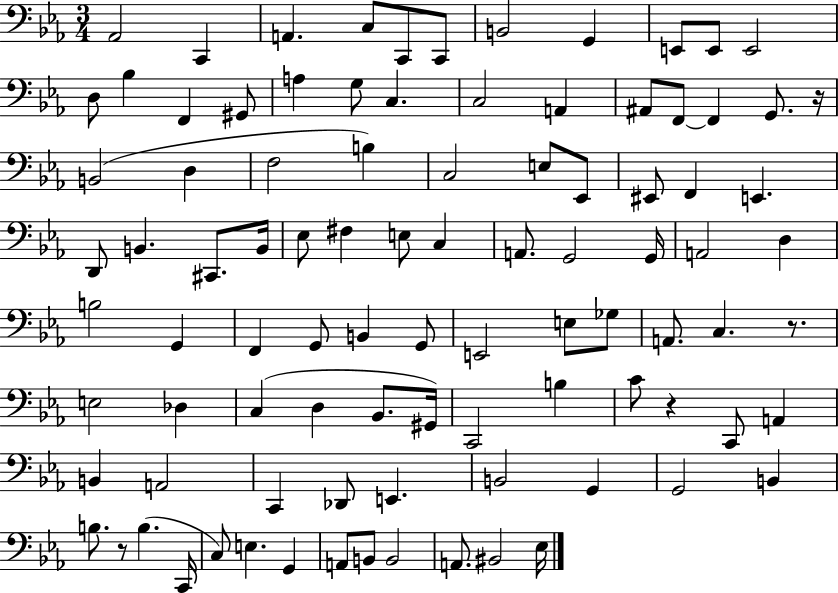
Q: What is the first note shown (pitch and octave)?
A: Ab2